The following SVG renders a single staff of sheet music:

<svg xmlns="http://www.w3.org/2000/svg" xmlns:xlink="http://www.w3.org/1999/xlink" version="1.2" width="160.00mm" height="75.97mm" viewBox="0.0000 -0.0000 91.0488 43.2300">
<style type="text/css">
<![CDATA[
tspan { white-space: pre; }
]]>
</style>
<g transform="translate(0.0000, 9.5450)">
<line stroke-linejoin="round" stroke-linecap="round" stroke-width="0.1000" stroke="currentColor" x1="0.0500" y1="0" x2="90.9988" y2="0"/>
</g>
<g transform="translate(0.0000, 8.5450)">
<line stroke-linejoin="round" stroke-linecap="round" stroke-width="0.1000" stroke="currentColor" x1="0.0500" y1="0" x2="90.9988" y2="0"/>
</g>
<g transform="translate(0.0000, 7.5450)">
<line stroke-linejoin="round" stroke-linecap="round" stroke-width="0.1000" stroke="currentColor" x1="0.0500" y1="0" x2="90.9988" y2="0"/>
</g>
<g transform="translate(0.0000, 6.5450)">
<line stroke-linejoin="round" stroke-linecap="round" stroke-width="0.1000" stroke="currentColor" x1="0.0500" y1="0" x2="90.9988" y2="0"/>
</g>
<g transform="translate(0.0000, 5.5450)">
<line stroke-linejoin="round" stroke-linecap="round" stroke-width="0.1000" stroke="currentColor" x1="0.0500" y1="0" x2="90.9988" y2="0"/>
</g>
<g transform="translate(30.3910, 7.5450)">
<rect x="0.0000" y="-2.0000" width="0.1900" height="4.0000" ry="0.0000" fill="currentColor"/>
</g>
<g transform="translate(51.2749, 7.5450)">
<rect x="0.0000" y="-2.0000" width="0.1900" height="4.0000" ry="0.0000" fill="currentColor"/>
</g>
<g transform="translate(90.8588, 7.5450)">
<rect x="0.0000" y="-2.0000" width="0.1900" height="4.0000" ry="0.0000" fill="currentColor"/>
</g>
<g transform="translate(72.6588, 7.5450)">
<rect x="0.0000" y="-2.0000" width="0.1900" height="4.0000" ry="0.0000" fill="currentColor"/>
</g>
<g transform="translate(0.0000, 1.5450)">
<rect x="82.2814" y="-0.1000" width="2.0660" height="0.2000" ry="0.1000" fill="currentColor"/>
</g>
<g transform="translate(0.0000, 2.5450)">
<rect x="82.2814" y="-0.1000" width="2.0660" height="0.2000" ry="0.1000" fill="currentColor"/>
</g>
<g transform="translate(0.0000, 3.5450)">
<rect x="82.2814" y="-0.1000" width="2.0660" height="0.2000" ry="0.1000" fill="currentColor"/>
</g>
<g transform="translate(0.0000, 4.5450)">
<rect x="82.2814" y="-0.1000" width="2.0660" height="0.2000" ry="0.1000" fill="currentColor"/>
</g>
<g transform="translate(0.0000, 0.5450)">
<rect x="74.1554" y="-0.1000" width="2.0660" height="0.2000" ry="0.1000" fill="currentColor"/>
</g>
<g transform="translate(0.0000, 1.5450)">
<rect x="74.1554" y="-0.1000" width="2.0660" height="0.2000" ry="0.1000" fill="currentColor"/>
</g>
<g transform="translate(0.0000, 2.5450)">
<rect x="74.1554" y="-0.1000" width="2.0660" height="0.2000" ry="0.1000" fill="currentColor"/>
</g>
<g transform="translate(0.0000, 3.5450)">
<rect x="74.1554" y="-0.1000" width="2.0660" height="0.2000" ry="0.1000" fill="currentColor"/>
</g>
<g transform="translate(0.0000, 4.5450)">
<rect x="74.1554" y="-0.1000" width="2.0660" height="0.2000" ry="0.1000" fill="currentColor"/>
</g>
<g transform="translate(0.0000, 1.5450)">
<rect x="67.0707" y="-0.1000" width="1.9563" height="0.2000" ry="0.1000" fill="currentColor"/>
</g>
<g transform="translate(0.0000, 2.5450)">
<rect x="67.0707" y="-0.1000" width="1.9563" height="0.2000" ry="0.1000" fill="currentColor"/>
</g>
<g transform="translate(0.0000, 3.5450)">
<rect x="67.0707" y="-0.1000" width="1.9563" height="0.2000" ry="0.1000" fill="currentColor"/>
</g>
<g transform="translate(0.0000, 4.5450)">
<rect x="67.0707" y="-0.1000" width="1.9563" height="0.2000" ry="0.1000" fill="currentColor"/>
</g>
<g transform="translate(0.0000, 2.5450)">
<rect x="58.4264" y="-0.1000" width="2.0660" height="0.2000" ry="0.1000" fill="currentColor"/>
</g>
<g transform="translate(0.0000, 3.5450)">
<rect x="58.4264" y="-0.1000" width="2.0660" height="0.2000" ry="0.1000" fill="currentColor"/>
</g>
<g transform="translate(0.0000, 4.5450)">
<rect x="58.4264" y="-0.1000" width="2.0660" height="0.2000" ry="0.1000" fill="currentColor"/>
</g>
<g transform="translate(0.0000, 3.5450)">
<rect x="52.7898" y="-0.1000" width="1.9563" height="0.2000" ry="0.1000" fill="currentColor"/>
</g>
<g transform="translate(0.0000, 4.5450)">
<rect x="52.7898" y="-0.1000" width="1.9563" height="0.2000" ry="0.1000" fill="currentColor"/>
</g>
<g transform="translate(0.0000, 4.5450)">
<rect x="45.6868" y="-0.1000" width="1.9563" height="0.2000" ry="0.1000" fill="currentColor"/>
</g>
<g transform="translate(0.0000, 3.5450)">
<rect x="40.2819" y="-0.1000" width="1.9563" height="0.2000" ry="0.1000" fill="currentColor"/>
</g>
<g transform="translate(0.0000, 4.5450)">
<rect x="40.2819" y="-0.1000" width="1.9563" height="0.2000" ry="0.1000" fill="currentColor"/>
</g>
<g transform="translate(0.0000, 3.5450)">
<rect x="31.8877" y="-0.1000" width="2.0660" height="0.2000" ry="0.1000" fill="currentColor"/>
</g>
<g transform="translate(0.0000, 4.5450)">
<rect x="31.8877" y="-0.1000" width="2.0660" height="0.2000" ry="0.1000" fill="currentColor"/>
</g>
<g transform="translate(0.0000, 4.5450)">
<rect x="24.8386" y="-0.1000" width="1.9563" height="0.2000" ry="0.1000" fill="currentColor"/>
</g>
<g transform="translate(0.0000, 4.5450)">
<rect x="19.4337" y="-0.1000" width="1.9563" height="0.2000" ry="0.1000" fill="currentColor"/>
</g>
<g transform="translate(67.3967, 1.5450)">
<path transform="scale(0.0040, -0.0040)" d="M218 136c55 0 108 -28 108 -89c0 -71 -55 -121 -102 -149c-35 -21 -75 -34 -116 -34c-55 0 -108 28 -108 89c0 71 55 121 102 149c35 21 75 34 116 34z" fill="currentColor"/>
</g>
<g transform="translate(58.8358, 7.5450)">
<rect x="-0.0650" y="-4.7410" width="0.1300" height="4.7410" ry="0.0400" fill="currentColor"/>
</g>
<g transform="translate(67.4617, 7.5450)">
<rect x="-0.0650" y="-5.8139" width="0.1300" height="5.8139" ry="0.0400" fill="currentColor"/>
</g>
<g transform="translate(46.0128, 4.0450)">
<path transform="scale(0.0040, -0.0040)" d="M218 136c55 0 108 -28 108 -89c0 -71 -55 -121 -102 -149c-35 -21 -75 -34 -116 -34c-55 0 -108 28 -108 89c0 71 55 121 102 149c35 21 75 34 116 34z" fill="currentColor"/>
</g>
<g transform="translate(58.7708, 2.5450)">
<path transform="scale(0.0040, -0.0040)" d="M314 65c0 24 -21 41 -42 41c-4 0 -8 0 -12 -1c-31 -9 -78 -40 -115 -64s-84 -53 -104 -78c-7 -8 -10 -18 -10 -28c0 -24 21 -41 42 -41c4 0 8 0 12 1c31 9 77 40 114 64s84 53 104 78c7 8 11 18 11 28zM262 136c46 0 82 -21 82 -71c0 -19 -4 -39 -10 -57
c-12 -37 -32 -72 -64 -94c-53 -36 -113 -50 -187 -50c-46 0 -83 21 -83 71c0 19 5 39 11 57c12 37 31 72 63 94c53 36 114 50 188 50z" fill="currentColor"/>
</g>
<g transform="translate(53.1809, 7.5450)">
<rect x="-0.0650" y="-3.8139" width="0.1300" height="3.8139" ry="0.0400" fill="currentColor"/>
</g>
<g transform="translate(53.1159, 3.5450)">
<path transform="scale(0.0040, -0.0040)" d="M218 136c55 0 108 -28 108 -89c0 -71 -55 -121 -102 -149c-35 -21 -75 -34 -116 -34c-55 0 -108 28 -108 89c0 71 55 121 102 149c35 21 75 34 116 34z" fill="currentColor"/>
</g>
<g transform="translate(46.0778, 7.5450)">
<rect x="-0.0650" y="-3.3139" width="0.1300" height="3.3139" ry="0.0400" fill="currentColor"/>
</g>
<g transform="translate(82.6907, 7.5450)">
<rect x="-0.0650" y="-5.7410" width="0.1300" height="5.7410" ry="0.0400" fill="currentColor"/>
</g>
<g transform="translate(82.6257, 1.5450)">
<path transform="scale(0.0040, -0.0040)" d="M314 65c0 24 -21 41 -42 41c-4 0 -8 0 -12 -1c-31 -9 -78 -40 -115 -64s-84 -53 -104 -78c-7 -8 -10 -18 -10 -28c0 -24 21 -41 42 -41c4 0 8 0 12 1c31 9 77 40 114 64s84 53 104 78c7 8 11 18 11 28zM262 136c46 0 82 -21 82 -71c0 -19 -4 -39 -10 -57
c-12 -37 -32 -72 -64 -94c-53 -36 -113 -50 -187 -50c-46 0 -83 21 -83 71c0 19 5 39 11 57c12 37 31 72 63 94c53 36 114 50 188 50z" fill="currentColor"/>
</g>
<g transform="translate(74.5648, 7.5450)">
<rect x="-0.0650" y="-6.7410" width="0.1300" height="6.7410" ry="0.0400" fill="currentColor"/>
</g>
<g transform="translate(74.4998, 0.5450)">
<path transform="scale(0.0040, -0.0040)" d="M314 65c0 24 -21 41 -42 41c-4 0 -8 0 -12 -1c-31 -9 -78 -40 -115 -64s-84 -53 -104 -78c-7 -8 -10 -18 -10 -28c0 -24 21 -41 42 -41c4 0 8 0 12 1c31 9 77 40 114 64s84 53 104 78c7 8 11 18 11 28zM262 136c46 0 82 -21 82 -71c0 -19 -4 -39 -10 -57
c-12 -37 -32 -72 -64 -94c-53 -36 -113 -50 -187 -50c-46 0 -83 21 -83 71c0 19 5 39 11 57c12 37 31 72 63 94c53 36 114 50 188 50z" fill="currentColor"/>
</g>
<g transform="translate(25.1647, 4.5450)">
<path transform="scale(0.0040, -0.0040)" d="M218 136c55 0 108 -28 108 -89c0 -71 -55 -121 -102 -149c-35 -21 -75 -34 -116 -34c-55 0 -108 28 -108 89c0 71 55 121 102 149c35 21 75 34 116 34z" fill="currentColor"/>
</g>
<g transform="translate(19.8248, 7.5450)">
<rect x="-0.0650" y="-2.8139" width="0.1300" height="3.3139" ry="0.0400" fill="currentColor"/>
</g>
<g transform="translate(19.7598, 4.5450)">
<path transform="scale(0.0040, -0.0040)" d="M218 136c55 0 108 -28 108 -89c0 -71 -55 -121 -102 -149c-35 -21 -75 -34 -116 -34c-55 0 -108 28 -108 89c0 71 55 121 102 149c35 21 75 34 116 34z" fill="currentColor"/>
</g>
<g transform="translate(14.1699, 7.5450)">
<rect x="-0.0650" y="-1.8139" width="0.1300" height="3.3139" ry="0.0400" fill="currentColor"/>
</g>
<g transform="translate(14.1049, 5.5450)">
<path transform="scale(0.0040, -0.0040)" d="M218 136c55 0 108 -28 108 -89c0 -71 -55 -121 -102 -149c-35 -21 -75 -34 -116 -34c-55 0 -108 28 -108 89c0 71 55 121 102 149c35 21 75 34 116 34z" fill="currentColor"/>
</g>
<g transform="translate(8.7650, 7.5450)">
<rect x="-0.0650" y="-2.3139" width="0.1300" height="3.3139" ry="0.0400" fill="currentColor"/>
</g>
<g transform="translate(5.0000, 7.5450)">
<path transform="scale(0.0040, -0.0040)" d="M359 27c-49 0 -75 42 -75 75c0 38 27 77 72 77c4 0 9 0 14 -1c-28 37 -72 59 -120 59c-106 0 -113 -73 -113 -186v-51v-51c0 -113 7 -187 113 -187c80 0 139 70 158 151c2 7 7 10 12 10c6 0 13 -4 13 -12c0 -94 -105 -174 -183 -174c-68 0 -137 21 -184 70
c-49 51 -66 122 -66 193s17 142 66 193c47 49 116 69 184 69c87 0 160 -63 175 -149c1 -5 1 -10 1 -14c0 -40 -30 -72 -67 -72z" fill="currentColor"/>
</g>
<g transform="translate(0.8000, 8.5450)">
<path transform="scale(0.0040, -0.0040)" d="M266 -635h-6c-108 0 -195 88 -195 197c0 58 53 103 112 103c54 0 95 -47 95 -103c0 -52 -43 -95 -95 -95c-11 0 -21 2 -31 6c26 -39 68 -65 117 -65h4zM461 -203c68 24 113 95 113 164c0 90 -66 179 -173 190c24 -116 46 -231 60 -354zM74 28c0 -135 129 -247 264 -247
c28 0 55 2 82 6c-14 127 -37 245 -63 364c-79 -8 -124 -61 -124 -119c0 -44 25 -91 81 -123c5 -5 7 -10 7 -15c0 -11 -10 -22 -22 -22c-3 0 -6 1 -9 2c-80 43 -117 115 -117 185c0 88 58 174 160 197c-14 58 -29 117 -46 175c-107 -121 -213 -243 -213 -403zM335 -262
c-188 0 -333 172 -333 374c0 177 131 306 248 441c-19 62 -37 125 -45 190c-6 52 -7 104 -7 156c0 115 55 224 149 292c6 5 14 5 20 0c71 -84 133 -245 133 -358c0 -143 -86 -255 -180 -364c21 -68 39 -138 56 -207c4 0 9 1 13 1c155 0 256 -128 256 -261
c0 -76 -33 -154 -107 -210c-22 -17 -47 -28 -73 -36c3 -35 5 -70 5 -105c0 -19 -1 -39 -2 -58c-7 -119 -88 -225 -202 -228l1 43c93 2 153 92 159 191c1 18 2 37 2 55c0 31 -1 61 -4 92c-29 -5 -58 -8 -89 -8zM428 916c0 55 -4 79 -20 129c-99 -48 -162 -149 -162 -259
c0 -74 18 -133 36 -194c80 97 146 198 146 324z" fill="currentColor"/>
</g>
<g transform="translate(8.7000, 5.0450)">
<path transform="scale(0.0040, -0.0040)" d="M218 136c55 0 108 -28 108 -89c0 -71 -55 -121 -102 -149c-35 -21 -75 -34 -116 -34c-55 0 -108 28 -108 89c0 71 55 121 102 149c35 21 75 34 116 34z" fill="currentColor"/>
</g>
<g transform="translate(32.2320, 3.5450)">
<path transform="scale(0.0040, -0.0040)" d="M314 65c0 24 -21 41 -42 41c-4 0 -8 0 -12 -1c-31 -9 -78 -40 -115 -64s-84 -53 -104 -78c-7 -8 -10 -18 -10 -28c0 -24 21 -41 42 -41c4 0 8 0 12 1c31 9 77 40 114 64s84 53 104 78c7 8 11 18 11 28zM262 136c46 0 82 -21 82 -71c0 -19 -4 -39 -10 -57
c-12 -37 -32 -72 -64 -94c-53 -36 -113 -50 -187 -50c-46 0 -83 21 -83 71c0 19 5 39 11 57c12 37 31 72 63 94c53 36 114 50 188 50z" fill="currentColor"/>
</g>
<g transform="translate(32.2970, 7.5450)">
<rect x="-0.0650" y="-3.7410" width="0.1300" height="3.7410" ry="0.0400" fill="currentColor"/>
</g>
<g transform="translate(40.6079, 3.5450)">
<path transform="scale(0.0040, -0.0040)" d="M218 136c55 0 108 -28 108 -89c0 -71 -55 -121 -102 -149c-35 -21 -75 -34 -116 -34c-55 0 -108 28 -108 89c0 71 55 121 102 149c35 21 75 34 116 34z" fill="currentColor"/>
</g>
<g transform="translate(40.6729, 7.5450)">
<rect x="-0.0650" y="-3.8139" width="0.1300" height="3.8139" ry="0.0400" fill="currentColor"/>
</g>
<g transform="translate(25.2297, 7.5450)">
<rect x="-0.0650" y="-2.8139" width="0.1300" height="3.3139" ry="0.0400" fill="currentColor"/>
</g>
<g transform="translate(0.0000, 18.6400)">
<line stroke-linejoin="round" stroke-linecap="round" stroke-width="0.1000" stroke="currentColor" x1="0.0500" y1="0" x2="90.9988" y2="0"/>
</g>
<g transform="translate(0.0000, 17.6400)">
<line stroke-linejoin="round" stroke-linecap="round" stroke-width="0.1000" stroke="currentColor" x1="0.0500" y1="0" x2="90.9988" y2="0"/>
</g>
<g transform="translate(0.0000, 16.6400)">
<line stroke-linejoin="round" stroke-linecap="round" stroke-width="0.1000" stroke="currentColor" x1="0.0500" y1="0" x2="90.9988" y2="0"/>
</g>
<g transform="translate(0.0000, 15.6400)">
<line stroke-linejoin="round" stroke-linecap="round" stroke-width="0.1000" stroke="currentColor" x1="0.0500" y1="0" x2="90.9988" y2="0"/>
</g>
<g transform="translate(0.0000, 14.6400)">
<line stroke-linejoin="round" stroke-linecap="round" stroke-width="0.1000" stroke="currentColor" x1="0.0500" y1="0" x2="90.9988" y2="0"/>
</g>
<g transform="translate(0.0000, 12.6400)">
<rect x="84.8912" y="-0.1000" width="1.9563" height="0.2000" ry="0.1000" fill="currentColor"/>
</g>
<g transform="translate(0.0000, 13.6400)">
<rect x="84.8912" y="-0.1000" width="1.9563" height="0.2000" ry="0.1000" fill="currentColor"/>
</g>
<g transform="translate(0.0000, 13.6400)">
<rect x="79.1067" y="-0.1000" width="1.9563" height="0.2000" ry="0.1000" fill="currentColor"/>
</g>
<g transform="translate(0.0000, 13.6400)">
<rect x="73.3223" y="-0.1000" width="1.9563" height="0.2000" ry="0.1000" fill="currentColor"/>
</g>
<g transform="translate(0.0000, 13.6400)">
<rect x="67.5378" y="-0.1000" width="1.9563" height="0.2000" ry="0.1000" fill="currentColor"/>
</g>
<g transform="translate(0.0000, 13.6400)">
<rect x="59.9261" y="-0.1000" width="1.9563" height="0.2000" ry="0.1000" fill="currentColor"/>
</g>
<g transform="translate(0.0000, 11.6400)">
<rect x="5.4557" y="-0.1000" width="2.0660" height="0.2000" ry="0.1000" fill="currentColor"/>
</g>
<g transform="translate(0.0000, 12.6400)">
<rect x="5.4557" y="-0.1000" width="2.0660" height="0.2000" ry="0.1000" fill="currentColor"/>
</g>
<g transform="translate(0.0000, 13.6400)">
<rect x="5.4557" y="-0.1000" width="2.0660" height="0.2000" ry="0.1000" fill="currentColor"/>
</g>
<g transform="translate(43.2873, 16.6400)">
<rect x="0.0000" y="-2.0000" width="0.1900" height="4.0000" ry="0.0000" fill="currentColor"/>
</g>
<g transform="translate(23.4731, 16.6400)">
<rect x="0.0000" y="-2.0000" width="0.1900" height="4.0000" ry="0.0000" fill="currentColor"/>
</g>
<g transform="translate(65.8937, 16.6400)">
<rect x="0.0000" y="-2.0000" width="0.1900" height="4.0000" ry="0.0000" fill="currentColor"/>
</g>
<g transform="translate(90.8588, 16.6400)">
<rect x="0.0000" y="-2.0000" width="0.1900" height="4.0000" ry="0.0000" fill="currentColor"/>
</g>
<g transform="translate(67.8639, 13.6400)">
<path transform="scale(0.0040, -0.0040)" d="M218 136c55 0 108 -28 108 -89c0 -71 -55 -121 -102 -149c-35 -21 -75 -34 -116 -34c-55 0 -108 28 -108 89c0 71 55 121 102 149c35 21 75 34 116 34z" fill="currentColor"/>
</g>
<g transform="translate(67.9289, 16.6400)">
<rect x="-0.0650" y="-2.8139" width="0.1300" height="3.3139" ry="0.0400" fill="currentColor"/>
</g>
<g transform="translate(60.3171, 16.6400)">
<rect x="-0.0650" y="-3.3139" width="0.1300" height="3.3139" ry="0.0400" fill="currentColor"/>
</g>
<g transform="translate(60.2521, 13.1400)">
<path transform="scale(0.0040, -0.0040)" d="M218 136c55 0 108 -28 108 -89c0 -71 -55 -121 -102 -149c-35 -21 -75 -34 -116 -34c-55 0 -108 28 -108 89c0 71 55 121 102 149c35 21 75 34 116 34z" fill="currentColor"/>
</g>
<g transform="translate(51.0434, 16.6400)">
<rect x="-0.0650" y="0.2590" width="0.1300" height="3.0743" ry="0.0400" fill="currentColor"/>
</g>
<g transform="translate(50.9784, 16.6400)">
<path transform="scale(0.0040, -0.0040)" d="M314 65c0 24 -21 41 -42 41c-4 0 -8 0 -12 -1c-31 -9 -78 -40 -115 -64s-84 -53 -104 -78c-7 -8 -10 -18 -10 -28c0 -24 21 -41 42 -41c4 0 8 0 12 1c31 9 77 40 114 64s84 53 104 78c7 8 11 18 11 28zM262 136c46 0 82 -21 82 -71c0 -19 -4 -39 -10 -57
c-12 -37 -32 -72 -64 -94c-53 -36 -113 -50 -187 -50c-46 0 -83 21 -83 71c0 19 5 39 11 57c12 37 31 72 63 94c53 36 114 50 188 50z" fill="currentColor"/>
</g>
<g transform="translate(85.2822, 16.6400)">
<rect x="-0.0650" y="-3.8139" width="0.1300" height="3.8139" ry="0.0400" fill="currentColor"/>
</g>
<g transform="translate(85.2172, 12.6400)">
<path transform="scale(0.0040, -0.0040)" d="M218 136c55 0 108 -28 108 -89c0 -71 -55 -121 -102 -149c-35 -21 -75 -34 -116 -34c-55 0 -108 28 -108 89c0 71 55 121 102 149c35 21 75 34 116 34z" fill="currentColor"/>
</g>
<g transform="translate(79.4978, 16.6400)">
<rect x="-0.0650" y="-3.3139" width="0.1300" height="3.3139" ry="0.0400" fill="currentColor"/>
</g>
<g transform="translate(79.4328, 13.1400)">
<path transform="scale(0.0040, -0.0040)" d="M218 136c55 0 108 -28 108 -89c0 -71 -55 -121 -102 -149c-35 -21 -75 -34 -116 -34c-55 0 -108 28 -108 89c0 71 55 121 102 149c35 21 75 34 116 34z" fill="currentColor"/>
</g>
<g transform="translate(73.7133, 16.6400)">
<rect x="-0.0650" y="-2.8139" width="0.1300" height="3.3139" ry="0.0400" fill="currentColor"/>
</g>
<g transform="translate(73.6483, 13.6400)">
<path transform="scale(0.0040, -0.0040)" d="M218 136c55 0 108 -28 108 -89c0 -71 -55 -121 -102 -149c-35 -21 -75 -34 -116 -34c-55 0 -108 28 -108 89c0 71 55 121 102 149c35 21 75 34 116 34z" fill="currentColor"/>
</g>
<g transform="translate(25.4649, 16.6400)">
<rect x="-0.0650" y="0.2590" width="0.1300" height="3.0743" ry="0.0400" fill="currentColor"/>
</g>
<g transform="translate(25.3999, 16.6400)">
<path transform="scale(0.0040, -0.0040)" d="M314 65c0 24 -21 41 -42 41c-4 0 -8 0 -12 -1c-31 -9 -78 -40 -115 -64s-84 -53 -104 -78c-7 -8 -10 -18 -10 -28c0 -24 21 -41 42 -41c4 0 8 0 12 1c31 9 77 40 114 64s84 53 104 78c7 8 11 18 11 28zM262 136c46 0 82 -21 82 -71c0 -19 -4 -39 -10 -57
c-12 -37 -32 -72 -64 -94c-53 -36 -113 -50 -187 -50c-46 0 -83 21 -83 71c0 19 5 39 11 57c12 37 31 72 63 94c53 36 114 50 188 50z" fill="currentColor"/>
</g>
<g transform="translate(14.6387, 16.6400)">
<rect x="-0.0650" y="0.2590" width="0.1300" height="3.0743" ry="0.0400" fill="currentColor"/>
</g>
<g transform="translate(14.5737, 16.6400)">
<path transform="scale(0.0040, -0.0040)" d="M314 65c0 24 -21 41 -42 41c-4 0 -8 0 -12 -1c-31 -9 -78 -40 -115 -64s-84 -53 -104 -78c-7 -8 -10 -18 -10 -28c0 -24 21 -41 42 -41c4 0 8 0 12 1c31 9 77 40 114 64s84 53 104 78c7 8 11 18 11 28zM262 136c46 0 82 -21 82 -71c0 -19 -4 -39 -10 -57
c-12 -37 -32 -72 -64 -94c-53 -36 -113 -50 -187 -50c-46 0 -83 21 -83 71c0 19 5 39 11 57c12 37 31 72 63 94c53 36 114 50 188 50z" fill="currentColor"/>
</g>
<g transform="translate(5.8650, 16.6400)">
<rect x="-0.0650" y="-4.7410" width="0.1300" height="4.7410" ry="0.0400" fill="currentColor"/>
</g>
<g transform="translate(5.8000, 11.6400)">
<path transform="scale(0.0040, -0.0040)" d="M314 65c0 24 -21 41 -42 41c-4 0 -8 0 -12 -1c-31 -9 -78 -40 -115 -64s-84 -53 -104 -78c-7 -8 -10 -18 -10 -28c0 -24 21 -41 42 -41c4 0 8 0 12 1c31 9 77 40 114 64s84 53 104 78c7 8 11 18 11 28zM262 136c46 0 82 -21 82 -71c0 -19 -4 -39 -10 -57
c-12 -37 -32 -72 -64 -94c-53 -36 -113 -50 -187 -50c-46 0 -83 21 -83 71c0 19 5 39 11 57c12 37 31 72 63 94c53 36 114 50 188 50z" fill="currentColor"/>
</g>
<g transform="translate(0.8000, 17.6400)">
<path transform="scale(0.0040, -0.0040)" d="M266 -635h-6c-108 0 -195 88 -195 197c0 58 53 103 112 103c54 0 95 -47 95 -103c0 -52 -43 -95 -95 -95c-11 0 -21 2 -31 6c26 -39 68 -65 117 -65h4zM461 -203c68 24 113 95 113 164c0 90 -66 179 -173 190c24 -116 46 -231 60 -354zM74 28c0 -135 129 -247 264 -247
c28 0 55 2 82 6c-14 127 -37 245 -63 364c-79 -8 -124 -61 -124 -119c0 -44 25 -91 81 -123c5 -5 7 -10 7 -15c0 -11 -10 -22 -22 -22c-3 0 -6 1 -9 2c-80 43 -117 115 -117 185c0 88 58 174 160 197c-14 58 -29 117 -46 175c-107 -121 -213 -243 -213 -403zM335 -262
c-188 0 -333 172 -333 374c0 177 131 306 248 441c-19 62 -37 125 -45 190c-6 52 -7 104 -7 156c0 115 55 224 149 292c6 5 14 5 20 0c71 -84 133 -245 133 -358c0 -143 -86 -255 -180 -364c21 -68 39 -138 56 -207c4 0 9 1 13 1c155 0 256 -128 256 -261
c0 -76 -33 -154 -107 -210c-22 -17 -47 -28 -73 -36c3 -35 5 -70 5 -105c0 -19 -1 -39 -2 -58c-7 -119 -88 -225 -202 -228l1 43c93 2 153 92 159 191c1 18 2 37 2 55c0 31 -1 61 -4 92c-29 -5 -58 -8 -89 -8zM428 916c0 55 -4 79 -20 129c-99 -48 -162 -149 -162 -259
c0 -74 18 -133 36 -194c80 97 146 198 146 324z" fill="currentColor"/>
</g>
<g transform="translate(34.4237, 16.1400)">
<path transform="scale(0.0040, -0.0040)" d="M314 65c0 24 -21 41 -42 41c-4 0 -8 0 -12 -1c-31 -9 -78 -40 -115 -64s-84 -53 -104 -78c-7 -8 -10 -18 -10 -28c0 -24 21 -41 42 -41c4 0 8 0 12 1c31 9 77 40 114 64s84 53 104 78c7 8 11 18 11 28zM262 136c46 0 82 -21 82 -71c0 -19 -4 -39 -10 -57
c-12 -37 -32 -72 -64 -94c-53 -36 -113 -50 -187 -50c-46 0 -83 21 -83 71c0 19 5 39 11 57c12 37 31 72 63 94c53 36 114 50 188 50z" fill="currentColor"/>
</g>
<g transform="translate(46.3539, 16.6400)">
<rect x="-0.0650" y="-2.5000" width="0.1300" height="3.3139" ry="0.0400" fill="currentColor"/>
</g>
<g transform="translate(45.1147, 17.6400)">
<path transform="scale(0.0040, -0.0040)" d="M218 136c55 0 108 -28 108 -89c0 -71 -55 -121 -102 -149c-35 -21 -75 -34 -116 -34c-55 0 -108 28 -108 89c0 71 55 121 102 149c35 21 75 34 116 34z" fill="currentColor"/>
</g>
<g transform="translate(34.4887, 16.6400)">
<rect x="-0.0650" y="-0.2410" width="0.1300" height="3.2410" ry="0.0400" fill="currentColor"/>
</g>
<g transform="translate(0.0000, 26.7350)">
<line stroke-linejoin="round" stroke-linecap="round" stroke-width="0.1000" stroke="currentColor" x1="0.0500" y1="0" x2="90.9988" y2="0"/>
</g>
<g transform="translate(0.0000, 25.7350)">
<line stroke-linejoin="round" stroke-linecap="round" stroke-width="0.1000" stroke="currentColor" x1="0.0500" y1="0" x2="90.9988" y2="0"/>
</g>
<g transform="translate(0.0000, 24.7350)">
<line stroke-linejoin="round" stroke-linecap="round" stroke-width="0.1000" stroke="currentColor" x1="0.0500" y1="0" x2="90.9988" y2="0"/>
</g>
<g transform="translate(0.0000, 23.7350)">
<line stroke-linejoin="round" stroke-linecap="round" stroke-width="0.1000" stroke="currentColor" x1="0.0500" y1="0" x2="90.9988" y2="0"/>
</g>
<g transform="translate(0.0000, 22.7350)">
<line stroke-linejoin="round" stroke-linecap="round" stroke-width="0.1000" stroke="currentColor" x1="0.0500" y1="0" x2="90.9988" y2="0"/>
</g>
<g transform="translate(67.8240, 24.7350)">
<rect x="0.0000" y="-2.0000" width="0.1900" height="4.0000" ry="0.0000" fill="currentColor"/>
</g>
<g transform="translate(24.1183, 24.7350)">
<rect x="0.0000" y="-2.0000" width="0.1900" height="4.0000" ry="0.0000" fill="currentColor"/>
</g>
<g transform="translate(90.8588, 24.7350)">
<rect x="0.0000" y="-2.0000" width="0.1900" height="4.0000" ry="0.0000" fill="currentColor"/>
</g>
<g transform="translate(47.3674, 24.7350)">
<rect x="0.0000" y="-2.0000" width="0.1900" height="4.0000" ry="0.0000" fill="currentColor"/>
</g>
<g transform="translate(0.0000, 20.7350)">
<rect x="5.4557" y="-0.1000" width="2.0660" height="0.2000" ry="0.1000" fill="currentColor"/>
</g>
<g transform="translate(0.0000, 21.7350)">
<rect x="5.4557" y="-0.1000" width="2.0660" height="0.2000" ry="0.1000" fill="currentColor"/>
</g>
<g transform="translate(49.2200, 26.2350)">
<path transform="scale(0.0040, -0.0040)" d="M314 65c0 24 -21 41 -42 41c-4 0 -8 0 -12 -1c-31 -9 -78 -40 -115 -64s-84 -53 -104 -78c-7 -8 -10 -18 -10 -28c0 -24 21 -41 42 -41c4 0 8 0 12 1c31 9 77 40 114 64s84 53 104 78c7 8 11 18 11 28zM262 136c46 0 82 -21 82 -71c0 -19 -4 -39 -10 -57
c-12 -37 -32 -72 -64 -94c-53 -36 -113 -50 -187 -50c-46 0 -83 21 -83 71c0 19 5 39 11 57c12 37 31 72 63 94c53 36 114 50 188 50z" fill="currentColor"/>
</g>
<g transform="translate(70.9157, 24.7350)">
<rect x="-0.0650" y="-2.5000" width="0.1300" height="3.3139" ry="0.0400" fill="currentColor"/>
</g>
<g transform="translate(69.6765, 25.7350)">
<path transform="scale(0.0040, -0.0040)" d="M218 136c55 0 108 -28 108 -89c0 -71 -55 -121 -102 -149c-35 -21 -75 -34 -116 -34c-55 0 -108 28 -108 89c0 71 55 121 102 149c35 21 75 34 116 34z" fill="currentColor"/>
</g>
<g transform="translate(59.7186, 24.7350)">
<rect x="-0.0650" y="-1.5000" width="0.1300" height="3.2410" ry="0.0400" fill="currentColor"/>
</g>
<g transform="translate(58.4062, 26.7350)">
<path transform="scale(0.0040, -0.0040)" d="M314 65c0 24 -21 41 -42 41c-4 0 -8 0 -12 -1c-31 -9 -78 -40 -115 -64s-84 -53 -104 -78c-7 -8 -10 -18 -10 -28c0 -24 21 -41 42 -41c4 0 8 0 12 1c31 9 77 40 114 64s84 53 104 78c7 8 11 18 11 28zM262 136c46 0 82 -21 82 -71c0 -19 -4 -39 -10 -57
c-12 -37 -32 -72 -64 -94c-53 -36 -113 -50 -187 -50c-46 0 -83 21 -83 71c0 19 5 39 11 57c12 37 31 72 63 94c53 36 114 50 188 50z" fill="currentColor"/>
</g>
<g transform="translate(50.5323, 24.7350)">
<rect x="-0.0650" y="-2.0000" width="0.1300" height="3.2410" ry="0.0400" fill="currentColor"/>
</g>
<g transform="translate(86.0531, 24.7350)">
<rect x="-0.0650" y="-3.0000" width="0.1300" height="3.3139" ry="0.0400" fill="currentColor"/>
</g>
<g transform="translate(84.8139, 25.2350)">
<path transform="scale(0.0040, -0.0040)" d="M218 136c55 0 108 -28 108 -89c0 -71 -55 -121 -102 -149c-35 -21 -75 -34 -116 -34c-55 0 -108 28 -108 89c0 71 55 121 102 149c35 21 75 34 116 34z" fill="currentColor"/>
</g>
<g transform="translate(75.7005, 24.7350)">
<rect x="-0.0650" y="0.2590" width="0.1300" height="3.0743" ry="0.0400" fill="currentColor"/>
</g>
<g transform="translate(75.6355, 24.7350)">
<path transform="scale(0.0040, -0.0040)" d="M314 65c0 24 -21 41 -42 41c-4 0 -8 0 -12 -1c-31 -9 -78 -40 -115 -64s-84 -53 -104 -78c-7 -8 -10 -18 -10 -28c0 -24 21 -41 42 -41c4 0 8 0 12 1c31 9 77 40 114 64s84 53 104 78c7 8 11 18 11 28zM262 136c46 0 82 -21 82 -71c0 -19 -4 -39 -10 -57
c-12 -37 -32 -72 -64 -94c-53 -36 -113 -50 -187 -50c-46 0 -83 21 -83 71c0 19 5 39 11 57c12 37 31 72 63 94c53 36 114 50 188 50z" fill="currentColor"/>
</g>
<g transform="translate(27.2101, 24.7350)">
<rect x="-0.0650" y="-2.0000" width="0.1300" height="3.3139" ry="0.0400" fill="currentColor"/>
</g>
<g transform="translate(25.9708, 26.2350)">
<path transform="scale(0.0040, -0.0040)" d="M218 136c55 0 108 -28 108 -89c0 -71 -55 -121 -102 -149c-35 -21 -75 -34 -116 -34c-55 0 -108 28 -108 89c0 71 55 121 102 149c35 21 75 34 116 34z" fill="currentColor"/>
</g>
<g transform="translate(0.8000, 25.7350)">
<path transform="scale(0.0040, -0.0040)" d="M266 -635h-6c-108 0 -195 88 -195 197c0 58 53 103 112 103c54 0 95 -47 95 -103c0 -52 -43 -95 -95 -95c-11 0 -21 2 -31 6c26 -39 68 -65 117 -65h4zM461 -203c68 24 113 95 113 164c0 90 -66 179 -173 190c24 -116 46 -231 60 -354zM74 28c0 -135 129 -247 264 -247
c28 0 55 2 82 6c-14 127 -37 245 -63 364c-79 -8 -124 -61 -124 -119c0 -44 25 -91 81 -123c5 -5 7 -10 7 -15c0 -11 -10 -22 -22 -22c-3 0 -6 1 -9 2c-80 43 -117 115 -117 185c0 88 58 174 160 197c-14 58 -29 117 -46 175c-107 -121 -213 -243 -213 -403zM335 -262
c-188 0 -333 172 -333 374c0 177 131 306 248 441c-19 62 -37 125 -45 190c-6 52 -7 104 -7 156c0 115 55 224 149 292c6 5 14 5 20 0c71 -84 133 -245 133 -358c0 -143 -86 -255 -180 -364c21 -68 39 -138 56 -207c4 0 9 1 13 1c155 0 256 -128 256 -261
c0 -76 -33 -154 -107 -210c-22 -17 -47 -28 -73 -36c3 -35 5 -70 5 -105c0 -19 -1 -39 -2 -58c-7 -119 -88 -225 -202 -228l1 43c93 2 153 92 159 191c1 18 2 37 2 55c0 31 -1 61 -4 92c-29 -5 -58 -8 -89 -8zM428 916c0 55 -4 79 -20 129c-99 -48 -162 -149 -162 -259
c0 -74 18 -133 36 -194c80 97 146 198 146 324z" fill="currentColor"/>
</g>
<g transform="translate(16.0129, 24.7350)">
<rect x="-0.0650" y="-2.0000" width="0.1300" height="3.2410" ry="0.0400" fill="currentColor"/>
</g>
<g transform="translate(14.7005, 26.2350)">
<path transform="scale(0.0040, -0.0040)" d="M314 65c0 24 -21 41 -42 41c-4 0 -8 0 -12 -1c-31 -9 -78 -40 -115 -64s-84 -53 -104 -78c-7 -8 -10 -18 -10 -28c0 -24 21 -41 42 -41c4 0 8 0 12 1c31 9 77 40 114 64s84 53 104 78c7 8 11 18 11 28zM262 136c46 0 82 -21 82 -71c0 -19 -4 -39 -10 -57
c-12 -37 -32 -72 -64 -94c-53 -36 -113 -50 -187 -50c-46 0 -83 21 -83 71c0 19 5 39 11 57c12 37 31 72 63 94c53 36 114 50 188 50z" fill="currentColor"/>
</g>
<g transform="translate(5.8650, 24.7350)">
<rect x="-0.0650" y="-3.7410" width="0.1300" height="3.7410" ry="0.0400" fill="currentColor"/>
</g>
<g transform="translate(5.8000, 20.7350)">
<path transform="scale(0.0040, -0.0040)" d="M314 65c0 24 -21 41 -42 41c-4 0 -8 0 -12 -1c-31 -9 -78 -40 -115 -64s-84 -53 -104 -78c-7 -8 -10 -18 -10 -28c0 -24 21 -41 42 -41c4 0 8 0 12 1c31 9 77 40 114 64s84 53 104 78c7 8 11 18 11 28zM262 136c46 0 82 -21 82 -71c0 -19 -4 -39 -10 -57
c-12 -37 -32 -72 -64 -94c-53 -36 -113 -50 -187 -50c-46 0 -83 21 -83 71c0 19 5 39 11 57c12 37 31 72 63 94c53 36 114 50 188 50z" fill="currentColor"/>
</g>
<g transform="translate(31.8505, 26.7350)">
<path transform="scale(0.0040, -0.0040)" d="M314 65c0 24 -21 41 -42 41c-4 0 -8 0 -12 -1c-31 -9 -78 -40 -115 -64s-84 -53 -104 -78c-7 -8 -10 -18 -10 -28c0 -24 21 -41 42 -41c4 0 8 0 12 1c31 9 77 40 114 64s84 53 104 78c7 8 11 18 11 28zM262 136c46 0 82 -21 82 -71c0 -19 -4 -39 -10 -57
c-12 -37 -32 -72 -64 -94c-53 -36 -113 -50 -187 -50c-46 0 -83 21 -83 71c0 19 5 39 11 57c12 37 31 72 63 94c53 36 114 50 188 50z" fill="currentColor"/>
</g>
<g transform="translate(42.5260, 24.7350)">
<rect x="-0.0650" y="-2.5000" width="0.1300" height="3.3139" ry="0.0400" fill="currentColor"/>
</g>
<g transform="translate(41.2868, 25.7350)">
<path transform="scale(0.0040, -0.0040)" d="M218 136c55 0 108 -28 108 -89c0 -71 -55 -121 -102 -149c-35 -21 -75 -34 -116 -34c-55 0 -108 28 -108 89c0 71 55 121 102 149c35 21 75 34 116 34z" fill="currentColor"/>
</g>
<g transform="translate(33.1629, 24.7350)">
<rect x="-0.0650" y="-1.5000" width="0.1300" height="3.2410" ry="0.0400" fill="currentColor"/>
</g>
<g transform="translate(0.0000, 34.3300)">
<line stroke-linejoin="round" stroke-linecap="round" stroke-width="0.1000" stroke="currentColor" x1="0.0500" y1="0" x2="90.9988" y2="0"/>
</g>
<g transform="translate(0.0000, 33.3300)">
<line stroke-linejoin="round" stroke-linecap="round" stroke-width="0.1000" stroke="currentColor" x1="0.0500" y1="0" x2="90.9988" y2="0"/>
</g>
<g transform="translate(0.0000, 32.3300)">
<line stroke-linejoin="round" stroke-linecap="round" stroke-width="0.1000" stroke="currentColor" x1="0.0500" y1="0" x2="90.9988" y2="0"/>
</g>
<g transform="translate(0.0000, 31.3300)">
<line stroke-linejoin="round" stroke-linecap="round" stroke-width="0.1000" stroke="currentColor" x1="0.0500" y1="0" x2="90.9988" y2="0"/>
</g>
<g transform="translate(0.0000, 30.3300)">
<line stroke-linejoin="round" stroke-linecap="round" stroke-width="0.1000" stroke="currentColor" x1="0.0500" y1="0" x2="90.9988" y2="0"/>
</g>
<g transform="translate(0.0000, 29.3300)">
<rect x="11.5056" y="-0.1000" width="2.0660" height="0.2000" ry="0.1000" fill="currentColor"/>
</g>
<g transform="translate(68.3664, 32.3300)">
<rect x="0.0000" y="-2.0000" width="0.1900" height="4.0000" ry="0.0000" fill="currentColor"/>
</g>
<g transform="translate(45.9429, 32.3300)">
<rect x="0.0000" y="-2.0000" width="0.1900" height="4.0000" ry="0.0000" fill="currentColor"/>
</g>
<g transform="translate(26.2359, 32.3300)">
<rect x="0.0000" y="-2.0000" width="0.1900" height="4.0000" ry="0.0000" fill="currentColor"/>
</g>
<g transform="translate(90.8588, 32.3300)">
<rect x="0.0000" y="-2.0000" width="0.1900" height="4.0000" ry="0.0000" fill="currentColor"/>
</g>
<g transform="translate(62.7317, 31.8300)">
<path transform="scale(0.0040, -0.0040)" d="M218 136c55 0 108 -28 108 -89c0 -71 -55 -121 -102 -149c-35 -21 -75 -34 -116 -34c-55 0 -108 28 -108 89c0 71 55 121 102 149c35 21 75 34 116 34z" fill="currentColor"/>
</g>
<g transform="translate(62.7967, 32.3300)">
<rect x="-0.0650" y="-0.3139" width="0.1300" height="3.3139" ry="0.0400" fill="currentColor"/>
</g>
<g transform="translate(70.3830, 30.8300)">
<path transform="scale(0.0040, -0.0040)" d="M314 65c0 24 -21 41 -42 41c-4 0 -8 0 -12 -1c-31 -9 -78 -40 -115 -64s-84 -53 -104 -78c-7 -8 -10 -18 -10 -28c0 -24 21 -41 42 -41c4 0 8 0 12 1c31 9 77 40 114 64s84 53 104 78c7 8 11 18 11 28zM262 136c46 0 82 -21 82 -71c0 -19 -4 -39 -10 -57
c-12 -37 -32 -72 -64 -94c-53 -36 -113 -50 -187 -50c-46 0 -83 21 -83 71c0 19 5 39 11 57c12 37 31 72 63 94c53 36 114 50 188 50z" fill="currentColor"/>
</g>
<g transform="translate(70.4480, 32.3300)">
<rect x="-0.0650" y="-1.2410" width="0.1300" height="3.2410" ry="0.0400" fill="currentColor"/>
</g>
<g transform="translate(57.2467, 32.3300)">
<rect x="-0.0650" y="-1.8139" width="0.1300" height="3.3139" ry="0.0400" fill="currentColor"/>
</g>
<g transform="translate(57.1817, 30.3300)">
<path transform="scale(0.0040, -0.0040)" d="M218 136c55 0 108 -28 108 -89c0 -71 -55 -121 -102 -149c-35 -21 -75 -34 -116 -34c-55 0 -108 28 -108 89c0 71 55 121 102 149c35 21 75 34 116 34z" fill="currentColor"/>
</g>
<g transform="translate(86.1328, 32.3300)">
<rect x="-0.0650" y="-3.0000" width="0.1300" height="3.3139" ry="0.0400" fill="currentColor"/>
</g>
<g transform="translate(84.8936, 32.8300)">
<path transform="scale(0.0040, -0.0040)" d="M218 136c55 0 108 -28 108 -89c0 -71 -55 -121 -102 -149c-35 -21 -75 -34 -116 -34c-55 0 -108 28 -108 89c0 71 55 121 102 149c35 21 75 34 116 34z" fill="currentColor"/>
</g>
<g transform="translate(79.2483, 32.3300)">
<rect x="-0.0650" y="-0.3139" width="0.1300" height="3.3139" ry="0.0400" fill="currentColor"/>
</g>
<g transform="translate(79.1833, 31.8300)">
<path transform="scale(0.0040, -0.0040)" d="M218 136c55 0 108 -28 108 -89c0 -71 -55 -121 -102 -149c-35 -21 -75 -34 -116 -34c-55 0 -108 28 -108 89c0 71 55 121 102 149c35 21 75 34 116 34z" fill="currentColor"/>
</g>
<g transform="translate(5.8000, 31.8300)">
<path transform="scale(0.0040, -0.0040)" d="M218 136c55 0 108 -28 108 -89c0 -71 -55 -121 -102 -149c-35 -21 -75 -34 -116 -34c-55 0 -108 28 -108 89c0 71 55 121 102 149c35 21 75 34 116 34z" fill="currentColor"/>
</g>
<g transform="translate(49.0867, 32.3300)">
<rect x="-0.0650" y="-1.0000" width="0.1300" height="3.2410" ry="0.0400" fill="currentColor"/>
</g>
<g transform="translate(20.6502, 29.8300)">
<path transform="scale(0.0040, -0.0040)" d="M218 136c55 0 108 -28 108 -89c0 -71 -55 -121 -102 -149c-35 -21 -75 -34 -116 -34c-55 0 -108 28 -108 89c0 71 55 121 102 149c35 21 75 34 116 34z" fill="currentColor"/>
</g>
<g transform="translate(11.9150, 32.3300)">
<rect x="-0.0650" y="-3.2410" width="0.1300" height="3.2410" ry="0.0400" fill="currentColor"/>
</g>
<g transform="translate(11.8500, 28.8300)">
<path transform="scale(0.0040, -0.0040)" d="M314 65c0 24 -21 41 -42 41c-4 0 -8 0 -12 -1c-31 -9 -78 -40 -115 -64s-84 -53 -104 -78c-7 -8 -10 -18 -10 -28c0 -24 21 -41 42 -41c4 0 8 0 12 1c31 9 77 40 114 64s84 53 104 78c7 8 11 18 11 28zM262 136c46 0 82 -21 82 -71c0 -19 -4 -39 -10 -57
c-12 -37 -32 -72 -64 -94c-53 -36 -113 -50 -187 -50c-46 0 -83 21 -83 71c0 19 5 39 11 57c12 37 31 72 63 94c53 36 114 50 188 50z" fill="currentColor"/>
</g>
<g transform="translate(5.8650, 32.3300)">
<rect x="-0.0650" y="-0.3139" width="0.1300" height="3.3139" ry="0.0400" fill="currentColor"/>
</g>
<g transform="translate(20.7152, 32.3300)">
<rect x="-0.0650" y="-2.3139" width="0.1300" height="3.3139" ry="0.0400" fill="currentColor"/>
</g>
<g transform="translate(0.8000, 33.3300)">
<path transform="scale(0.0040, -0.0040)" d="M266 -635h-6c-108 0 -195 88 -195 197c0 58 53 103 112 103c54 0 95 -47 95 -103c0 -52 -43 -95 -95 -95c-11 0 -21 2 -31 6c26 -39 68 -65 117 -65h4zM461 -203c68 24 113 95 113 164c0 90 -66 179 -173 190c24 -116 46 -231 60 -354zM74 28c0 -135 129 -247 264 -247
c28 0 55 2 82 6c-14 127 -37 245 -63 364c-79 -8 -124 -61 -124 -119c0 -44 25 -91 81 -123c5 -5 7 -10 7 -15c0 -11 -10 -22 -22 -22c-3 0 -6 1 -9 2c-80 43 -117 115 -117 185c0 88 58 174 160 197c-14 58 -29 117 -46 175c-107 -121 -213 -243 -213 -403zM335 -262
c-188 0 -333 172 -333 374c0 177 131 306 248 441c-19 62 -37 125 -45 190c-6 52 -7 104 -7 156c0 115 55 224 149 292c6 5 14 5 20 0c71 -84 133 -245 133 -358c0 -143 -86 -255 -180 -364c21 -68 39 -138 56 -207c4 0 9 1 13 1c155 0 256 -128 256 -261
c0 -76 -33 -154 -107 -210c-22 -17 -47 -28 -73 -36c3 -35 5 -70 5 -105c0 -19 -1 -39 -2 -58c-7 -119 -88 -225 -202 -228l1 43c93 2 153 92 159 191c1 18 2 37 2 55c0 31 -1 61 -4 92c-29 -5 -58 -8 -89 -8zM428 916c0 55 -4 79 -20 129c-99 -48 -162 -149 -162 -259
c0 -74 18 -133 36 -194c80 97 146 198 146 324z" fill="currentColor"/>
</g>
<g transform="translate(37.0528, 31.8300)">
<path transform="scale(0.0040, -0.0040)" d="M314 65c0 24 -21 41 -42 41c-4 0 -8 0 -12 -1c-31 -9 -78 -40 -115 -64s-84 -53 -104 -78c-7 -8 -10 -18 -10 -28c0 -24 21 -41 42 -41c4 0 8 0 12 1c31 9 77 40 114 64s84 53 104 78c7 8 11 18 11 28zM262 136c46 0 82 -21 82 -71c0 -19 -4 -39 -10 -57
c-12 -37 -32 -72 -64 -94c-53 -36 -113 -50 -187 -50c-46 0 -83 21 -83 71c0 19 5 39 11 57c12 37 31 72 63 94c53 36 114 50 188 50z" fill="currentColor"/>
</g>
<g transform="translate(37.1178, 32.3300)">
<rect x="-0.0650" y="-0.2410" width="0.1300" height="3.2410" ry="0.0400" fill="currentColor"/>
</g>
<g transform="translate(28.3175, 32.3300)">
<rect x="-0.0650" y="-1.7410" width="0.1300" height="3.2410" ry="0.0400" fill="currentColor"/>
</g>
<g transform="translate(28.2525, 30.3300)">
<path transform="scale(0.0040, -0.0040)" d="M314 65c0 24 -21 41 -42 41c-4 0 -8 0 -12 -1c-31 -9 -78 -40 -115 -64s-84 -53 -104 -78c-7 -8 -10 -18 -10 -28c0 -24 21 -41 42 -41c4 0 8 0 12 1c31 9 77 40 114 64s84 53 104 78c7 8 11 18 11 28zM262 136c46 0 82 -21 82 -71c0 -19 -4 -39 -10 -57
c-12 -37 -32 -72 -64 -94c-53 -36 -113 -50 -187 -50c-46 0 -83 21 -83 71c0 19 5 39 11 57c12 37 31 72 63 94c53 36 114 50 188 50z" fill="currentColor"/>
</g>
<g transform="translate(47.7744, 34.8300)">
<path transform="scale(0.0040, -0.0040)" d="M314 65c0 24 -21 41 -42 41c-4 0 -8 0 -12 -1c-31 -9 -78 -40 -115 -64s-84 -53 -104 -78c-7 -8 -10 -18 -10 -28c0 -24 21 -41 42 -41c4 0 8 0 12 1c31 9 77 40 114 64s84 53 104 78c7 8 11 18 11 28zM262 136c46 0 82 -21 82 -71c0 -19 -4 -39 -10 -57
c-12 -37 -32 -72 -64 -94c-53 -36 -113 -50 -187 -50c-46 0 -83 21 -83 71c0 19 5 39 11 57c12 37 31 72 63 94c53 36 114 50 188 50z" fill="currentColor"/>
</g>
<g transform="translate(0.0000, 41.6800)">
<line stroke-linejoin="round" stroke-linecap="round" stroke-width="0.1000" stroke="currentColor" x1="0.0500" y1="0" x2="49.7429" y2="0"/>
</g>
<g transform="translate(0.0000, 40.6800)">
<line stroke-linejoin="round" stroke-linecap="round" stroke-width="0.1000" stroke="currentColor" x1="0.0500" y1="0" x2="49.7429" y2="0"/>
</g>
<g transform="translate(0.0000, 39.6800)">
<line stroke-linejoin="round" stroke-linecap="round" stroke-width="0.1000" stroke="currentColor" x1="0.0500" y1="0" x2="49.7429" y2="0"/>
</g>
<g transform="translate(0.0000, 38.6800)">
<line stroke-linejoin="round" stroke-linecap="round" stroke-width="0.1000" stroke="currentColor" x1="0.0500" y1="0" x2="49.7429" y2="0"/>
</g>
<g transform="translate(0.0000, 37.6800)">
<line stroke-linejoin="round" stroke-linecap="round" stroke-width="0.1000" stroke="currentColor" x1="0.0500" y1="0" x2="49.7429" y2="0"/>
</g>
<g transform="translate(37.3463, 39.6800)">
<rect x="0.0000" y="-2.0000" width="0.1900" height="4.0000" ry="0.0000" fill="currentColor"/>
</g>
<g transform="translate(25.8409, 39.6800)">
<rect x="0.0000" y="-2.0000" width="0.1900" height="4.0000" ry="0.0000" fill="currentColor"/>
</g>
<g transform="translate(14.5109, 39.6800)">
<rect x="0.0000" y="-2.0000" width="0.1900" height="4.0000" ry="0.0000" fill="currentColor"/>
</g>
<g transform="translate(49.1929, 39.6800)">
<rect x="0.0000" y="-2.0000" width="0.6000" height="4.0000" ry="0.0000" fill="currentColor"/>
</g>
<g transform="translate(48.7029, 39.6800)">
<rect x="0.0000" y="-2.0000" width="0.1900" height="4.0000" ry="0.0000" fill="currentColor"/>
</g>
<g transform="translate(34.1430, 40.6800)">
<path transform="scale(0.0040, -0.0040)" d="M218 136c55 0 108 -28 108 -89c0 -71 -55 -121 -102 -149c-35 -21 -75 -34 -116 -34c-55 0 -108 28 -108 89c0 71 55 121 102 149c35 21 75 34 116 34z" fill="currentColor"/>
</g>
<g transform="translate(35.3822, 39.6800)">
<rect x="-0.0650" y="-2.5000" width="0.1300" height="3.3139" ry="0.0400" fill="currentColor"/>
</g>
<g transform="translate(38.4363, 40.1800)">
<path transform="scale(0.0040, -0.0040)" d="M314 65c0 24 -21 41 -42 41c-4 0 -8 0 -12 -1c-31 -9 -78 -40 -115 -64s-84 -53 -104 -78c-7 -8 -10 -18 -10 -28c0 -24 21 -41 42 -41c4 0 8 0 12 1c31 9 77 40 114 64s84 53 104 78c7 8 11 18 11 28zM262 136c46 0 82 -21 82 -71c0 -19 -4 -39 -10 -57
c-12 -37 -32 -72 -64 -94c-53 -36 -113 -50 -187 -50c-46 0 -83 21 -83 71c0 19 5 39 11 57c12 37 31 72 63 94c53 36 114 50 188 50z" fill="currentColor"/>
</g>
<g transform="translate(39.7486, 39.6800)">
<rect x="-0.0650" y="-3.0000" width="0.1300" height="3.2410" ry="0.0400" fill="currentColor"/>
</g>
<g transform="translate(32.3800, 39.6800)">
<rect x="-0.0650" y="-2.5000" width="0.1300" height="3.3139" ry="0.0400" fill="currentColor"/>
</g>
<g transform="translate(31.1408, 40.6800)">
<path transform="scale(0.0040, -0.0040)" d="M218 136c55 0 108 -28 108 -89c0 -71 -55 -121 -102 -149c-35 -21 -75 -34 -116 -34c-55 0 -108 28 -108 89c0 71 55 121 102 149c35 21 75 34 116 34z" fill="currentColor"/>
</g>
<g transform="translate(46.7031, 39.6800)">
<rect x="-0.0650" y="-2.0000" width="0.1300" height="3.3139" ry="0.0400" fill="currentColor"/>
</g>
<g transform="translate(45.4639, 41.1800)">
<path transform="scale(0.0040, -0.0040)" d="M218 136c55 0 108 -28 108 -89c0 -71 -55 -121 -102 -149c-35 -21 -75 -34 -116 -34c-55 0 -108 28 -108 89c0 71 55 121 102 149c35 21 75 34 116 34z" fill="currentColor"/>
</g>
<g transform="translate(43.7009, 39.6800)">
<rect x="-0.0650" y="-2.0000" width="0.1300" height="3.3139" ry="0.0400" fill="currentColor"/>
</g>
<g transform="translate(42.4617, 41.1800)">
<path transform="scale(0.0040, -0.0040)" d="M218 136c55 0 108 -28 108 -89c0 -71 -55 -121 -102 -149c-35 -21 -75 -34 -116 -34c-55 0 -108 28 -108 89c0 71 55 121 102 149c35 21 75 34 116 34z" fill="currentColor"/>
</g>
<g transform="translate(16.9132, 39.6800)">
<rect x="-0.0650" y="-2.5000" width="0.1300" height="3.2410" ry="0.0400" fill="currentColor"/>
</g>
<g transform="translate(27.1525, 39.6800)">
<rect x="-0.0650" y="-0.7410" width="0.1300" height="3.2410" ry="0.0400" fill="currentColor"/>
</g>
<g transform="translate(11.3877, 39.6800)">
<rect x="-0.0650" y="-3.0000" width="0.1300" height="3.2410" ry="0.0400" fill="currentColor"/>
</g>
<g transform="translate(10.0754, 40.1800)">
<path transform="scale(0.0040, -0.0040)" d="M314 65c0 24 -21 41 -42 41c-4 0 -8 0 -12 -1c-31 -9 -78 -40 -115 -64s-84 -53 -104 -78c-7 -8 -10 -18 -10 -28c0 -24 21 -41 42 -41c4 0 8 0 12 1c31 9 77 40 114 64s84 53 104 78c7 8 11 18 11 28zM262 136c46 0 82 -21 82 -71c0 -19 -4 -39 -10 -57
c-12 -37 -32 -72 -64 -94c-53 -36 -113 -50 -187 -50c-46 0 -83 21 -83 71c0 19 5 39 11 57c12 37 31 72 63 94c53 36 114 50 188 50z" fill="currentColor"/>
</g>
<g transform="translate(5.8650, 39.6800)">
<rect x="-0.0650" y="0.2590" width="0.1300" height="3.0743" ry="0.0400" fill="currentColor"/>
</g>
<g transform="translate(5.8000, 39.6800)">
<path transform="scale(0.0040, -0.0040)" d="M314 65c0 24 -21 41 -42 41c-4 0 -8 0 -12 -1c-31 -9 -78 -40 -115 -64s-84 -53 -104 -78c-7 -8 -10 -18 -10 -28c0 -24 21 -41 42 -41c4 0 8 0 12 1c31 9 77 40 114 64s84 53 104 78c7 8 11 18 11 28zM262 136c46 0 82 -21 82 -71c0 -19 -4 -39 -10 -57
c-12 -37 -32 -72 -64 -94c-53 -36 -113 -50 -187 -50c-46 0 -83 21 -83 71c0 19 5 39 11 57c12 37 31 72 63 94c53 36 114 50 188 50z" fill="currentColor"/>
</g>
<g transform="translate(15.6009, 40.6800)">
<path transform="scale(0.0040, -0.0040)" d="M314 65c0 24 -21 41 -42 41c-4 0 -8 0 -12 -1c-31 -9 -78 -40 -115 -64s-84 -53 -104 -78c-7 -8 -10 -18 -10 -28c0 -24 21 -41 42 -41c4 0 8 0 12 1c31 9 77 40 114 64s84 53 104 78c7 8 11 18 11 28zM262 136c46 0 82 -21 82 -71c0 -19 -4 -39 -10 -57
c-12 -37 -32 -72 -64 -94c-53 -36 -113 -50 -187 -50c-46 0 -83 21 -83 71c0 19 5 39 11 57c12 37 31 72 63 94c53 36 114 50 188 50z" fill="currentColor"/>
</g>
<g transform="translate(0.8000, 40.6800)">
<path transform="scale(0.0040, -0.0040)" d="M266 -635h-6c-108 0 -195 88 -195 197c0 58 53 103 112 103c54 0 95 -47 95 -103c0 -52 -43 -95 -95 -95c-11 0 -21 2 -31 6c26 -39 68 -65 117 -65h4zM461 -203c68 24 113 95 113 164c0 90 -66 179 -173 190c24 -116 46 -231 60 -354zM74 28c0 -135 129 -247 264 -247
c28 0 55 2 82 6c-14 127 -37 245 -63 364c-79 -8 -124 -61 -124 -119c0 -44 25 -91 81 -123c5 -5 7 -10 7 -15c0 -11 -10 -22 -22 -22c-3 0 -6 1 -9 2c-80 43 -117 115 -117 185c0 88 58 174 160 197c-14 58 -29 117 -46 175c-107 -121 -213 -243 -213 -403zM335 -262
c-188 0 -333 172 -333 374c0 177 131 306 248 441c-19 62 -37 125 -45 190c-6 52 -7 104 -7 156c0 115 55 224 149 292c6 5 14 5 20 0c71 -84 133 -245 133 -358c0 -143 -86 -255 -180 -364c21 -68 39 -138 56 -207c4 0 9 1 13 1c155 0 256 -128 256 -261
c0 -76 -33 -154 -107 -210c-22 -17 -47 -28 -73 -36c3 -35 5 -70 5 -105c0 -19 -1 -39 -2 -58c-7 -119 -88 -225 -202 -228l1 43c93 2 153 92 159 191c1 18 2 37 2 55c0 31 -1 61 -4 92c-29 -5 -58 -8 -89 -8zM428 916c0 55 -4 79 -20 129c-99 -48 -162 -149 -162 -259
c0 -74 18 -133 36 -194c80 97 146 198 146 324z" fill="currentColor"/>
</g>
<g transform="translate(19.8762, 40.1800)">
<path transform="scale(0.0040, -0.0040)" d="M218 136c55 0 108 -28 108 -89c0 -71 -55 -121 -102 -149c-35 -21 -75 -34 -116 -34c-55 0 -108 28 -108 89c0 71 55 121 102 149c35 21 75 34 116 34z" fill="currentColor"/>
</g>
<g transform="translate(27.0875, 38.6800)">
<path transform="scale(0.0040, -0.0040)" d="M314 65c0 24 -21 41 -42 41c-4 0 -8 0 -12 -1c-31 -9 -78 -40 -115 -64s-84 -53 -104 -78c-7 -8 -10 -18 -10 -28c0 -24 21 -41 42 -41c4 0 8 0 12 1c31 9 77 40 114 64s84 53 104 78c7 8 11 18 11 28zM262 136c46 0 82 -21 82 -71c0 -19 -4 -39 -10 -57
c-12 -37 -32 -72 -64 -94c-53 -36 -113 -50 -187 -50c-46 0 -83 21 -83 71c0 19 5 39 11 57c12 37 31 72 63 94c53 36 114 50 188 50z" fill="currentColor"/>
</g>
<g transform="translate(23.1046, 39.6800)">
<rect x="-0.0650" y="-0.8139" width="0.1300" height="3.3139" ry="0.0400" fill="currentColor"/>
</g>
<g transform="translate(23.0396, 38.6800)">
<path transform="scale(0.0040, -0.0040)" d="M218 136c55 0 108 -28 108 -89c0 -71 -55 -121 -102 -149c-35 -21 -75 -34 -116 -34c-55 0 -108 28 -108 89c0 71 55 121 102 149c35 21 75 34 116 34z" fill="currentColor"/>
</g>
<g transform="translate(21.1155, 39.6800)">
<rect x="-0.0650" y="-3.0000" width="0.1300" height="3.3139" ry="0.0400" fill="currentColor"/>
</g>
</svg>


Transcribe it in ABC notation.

X:1
T:
M:C
L:1/8
K:C
g2 f2 a2 a2 | c'4 c'2 b2 | c'2 e'4 g'2 | b'4 g'4 |
e'4 B4 | B4 c4 | G2 B4 b2 | a2 a2 b2 c'2 |
c'4 F4 | F2 E4 G2 | F4 E4 | G2 B4 A2 |
c2 b4 g2 | f4 c4 | D4 f2 c2 | e4 c2 A2 |
B4 A4 | G4 A2 d2 | d4 G2 G2 | A4 F2 F2 |]